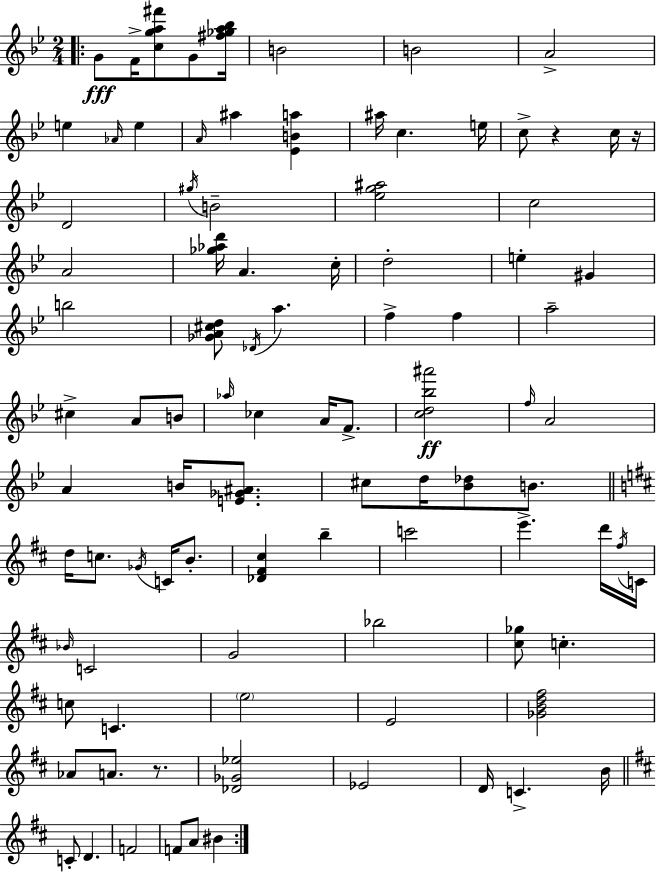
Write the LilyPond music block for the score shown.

{
  \clef treble
  \numericTimeSignature
  \time 2/4
  \key g \minor
  \repeat volta 2 { \bar ".|:" g'8\fff f'16-> <c'' g'' a'' fis'''>8 g'8 <fis'' ges'' a'' bes''>16 | b'2 | b'2 | a'2-> | \break e''4 \grace { aes'16 } e''4 | \grace { a'16 } ais''4 <ees' b' a''>4 | ais''16 c''4. e''16 | c''8-> r4 c''16 r16 | \break d'2 | \acciaccatura { gis''16 } b'2-- | <ees'' g'' ais''>2 | c''2 | \break a'2 | <ges'' aes'' d'''>16 a'4. c''16-. | d''2-. | e''4-. gis'4 | \break b''2 | <ges' a' cis'' d''>8 \acciaccatura { des'16 } a''4. | f''4-> f''4 | a''2-- | \break cis''4-> a'8 b'8 | \grace { aes''16 } ces''4 a'16 f'8.-> | <c'' d'' bes'' ais'''>2\ff | \grace { f''16 } a'2 | \break a'4 b'16 <e' ges' ais'>8. | cis''8 d''16 <bes' des''>8 b'8. | \bar "||" \break \key b \minor d''16 c''8. \acciaccatura { ges'16 } c'16 b'8.-. | <des' fis' cis''>4 b''4-- | c'''2 | e'''4.-> d'''16 \acciaccatura { fis''16 } c'16 | \break \grace { bes'16 } c'2 | g'2 | bes''2 | <cis'' ges''>8 c''4.-. | \break c''8 c'4. | \parenthesize e''2 | e'2 | <ges' b' d'' fis''>2 | \break aes'8 a'8. r8. | <des' ges' ees''>2 | ees'2 | d'16 c'4.-> b'16 | \break \bar "||" \break \key d \major c'8-. d'4. | f'2 | f'8 a'8 bis'4 | }
}